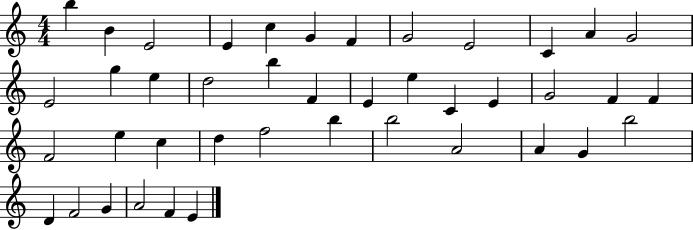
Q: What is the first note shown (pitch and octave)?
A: B5